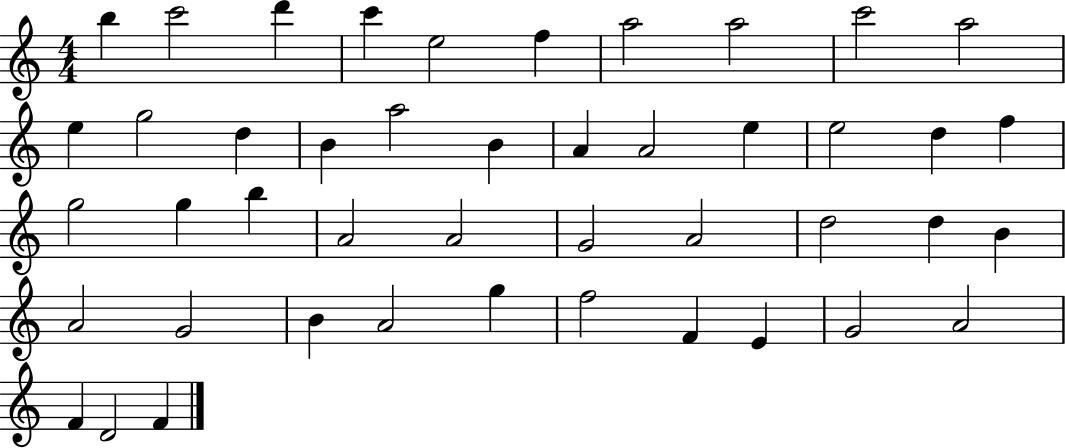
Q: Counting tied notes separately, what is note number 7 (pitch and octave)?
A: A5